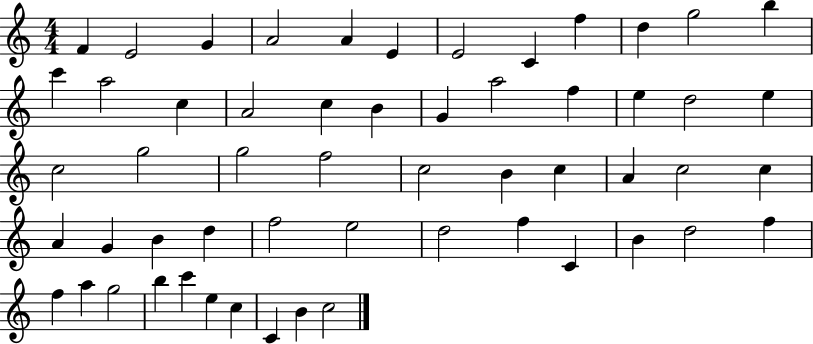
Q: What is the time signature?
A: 4/4